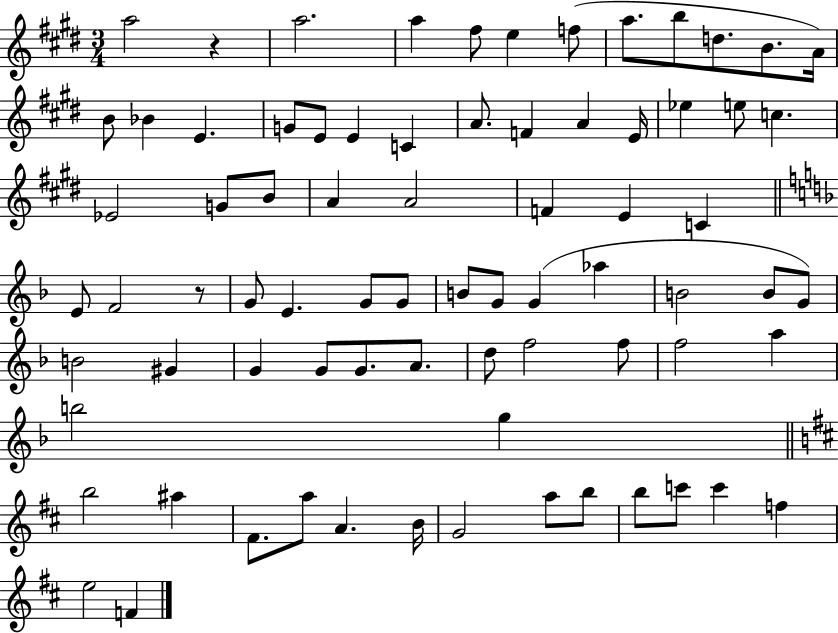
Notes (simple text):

A5/h R/q A5/h. A5/q F#5/e E5/q F5/e A5/e. B5/e D5/e. B4/e. A4/s B4/e Bb4/q E4/q. G4/e E4/e E4/q C4/q A4/e. F4/q A4/q E4/s Eb5/q E5/e C5/q. Eb4/h G4/e B4/e A4/q A4/h F4/q E4/q C4/q E4/e F4/h R/e G4/e E4/q. G4/e G4/e B4/e G4/e G4/q Ab5/q B4/h B4/e G4/e B4/h G#4/q G4/q G4/e G4/e. A4/e. D5/e F5/h F5/e F5/h A5/q B5/h G5/q B5/h A#5/q F#4/e. A5/e A4/q. B4/s G4/h A5/e B5/e B5/e C6/e C6/q F5/q E5/h F4/q